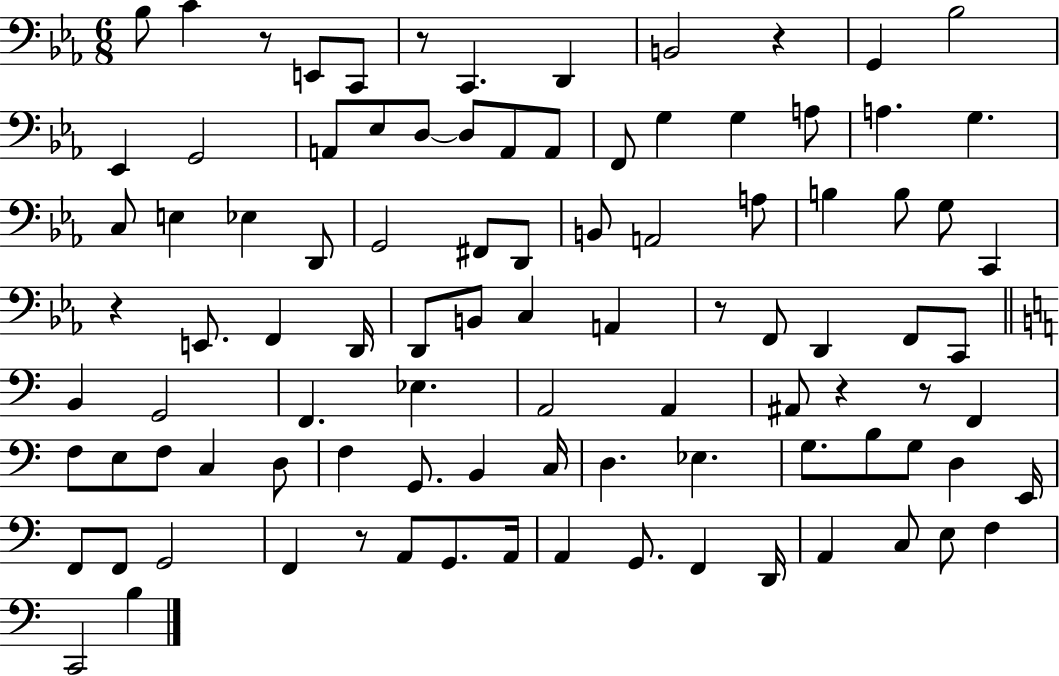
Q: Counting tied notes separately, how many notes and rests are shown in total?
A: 97